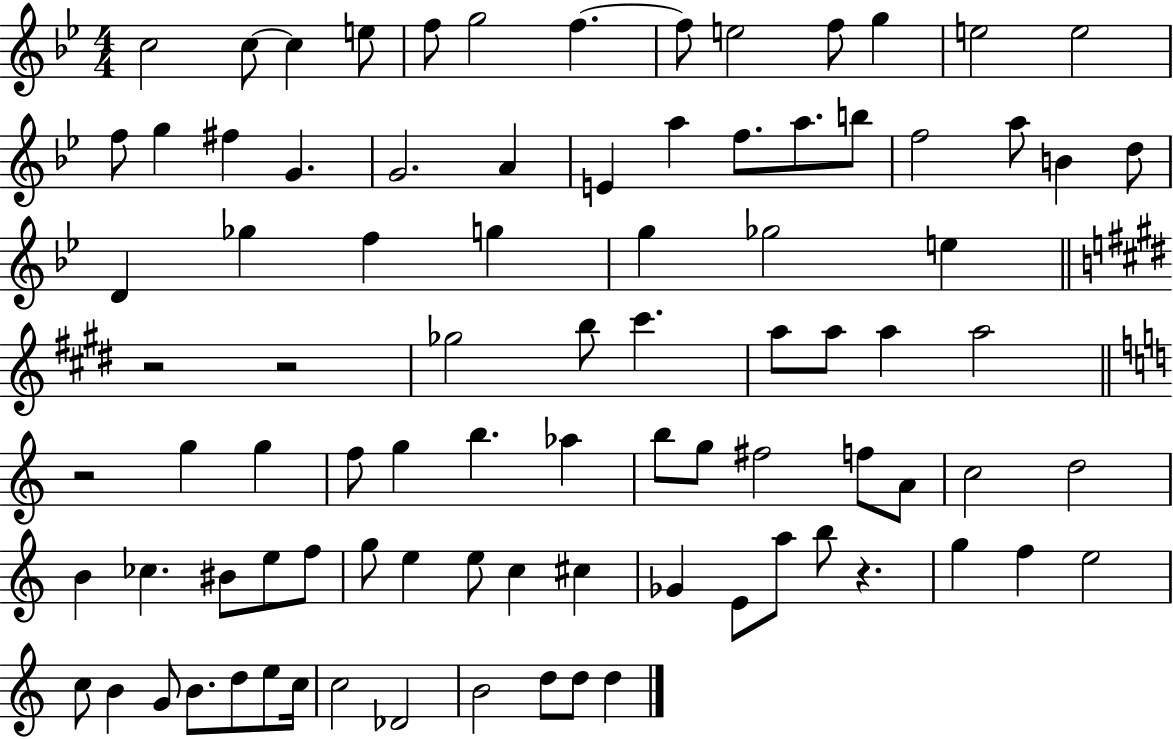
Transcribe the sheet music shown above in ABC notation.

X:1
T:
M:4/4
L:1/8
K:Bb
c4 c- c2 =e | f g4 f3- | f =e4 f g2 | =e4 =e4 |
f g2 ^f2 G3 | G6 A2 | =E2 a2 f3/2 a3/2 =b | f4 a =B2 d |
D2 _g2 f2 =g2 | g2 _g4 =e2 ||
K:E
z4 z4 | _g4 b c'3 | a a a2 a4 ||
K:Am
z4 g2 g2 | f g2 b3 _a2 | b g ^f4 =f A | c4 d4 |
B2 _c3 ^B e f | g e2 e c2 ^c2 | _G2 E a b z3 | g2 f2 e4 |
c B2 G B3/2 d e c/2 | c4 _D4 | B4 d d d2 |]